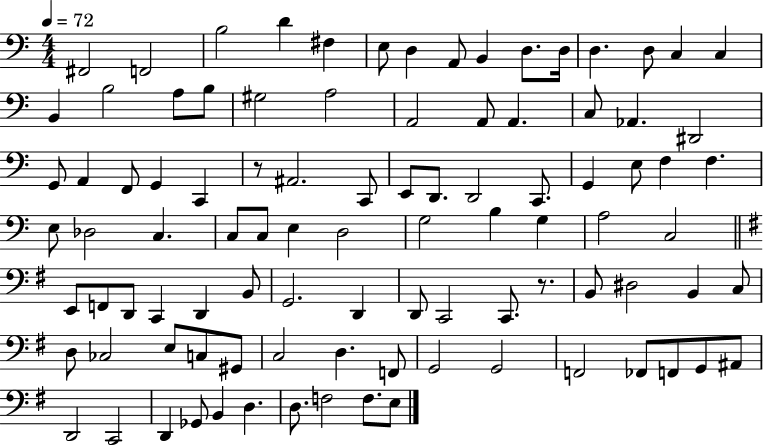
F#2/h F2/h B3/h D4/q F#3/q E3/e D3/q A2/e B2/q D3/e. D3/s D3/q. D3/e C3/q C3/q B2/q B3/h A3/e B3/e G#3/h A3/h A2/h A2/e A2/q. C3/e Ab2/q. D#2/h G2/e A2/q F2/e G2/q C2/q R/e A#2/h. C2/e E2/e D2/e. D2/h C2/e. G2/q E3/e F3/q F3/q. E3/e Db3/h C3/q. C3/e C3/e E3/q D3/h G3/h B3/q G3/q A3/h C3/h E2/e F2/e D2/e C2/q D2/q B2/e G2/h. D2/q D2/e C2/h C2/e. R/e. B2/e D#3/h B2/q C3/e D3/e Cb3/h E3/e C3/e G#2/e C3/h D3/q. F2/e G2/h G2/h F2/h Fb2/e F2/e G2/e A#2/e D2/h C2/h D2/q Gb2/e B2/q D3/q. D3/e. F3/h F3/e. E3/e